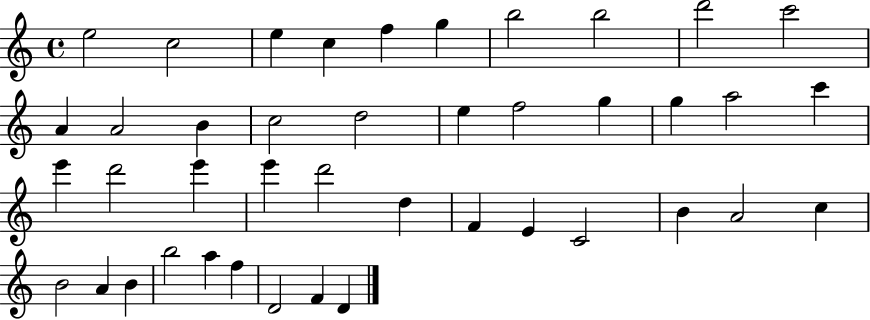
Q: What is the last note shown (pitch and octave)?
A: D4